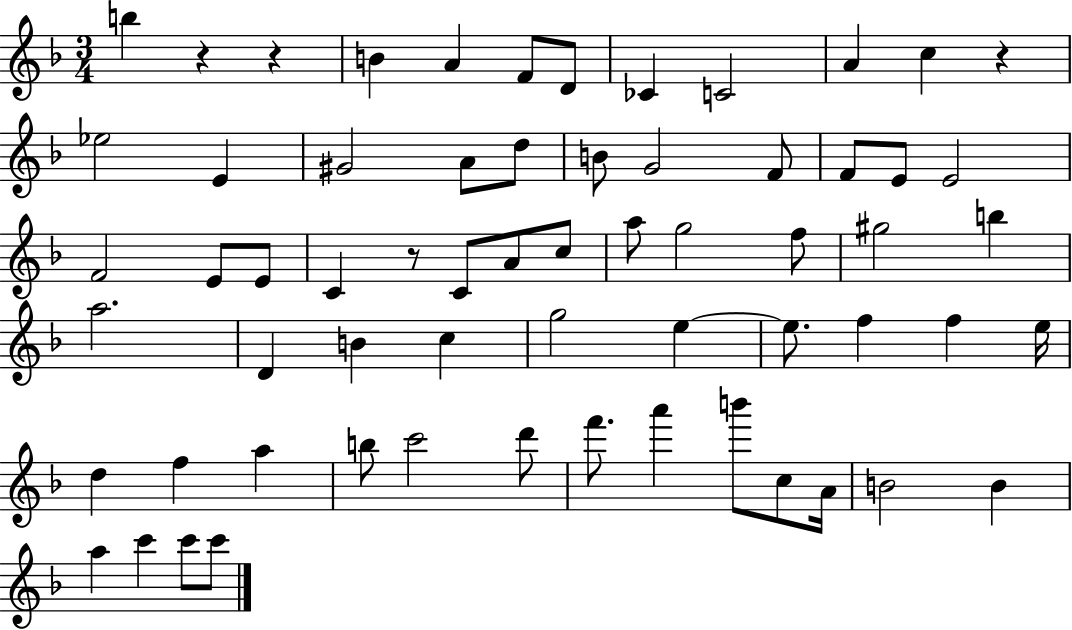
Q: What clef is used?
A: treble